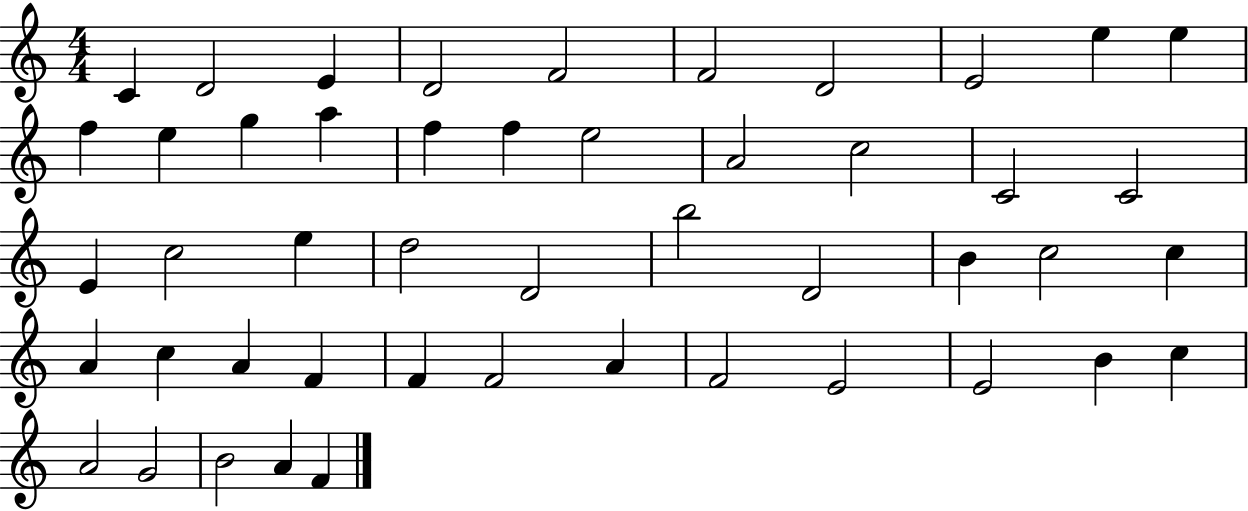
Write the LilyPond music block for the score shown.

{
  \clef treble
  \numericTimeSignature
  \time 4/4
  \key c \major
  c'4 d'2 e'4 | d'2 f'2 | f'2 d'2 | e'2 e''4 e''4 | \break f''4 e''4 g''4 a''4 | f''4 f''4 e''2 | a'2 c''2 | c'2 c'2 | \break e'4 c''2 e''4 | d''2 d'2 | b''2 d'2 | b'4 c''2 c''4 | \break a'4 c''4 a'4 f'4 | f'4 f'2 a'4 | f'2 e'2 | e'2 b'4 c''4 | \break a'2 g'2 | b'2 a'4 f'4 | \bar "|."
}